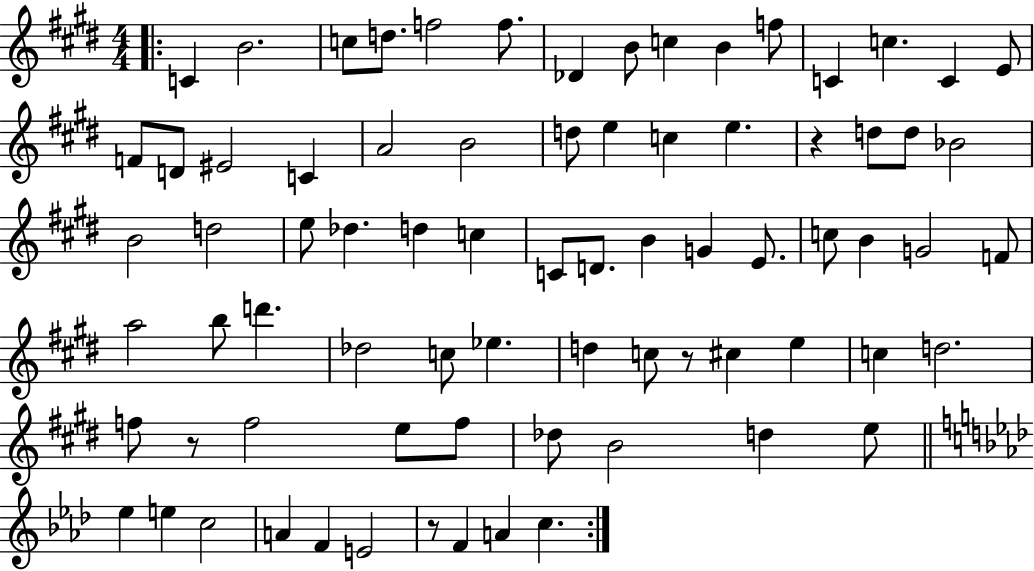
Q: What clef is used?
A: treble